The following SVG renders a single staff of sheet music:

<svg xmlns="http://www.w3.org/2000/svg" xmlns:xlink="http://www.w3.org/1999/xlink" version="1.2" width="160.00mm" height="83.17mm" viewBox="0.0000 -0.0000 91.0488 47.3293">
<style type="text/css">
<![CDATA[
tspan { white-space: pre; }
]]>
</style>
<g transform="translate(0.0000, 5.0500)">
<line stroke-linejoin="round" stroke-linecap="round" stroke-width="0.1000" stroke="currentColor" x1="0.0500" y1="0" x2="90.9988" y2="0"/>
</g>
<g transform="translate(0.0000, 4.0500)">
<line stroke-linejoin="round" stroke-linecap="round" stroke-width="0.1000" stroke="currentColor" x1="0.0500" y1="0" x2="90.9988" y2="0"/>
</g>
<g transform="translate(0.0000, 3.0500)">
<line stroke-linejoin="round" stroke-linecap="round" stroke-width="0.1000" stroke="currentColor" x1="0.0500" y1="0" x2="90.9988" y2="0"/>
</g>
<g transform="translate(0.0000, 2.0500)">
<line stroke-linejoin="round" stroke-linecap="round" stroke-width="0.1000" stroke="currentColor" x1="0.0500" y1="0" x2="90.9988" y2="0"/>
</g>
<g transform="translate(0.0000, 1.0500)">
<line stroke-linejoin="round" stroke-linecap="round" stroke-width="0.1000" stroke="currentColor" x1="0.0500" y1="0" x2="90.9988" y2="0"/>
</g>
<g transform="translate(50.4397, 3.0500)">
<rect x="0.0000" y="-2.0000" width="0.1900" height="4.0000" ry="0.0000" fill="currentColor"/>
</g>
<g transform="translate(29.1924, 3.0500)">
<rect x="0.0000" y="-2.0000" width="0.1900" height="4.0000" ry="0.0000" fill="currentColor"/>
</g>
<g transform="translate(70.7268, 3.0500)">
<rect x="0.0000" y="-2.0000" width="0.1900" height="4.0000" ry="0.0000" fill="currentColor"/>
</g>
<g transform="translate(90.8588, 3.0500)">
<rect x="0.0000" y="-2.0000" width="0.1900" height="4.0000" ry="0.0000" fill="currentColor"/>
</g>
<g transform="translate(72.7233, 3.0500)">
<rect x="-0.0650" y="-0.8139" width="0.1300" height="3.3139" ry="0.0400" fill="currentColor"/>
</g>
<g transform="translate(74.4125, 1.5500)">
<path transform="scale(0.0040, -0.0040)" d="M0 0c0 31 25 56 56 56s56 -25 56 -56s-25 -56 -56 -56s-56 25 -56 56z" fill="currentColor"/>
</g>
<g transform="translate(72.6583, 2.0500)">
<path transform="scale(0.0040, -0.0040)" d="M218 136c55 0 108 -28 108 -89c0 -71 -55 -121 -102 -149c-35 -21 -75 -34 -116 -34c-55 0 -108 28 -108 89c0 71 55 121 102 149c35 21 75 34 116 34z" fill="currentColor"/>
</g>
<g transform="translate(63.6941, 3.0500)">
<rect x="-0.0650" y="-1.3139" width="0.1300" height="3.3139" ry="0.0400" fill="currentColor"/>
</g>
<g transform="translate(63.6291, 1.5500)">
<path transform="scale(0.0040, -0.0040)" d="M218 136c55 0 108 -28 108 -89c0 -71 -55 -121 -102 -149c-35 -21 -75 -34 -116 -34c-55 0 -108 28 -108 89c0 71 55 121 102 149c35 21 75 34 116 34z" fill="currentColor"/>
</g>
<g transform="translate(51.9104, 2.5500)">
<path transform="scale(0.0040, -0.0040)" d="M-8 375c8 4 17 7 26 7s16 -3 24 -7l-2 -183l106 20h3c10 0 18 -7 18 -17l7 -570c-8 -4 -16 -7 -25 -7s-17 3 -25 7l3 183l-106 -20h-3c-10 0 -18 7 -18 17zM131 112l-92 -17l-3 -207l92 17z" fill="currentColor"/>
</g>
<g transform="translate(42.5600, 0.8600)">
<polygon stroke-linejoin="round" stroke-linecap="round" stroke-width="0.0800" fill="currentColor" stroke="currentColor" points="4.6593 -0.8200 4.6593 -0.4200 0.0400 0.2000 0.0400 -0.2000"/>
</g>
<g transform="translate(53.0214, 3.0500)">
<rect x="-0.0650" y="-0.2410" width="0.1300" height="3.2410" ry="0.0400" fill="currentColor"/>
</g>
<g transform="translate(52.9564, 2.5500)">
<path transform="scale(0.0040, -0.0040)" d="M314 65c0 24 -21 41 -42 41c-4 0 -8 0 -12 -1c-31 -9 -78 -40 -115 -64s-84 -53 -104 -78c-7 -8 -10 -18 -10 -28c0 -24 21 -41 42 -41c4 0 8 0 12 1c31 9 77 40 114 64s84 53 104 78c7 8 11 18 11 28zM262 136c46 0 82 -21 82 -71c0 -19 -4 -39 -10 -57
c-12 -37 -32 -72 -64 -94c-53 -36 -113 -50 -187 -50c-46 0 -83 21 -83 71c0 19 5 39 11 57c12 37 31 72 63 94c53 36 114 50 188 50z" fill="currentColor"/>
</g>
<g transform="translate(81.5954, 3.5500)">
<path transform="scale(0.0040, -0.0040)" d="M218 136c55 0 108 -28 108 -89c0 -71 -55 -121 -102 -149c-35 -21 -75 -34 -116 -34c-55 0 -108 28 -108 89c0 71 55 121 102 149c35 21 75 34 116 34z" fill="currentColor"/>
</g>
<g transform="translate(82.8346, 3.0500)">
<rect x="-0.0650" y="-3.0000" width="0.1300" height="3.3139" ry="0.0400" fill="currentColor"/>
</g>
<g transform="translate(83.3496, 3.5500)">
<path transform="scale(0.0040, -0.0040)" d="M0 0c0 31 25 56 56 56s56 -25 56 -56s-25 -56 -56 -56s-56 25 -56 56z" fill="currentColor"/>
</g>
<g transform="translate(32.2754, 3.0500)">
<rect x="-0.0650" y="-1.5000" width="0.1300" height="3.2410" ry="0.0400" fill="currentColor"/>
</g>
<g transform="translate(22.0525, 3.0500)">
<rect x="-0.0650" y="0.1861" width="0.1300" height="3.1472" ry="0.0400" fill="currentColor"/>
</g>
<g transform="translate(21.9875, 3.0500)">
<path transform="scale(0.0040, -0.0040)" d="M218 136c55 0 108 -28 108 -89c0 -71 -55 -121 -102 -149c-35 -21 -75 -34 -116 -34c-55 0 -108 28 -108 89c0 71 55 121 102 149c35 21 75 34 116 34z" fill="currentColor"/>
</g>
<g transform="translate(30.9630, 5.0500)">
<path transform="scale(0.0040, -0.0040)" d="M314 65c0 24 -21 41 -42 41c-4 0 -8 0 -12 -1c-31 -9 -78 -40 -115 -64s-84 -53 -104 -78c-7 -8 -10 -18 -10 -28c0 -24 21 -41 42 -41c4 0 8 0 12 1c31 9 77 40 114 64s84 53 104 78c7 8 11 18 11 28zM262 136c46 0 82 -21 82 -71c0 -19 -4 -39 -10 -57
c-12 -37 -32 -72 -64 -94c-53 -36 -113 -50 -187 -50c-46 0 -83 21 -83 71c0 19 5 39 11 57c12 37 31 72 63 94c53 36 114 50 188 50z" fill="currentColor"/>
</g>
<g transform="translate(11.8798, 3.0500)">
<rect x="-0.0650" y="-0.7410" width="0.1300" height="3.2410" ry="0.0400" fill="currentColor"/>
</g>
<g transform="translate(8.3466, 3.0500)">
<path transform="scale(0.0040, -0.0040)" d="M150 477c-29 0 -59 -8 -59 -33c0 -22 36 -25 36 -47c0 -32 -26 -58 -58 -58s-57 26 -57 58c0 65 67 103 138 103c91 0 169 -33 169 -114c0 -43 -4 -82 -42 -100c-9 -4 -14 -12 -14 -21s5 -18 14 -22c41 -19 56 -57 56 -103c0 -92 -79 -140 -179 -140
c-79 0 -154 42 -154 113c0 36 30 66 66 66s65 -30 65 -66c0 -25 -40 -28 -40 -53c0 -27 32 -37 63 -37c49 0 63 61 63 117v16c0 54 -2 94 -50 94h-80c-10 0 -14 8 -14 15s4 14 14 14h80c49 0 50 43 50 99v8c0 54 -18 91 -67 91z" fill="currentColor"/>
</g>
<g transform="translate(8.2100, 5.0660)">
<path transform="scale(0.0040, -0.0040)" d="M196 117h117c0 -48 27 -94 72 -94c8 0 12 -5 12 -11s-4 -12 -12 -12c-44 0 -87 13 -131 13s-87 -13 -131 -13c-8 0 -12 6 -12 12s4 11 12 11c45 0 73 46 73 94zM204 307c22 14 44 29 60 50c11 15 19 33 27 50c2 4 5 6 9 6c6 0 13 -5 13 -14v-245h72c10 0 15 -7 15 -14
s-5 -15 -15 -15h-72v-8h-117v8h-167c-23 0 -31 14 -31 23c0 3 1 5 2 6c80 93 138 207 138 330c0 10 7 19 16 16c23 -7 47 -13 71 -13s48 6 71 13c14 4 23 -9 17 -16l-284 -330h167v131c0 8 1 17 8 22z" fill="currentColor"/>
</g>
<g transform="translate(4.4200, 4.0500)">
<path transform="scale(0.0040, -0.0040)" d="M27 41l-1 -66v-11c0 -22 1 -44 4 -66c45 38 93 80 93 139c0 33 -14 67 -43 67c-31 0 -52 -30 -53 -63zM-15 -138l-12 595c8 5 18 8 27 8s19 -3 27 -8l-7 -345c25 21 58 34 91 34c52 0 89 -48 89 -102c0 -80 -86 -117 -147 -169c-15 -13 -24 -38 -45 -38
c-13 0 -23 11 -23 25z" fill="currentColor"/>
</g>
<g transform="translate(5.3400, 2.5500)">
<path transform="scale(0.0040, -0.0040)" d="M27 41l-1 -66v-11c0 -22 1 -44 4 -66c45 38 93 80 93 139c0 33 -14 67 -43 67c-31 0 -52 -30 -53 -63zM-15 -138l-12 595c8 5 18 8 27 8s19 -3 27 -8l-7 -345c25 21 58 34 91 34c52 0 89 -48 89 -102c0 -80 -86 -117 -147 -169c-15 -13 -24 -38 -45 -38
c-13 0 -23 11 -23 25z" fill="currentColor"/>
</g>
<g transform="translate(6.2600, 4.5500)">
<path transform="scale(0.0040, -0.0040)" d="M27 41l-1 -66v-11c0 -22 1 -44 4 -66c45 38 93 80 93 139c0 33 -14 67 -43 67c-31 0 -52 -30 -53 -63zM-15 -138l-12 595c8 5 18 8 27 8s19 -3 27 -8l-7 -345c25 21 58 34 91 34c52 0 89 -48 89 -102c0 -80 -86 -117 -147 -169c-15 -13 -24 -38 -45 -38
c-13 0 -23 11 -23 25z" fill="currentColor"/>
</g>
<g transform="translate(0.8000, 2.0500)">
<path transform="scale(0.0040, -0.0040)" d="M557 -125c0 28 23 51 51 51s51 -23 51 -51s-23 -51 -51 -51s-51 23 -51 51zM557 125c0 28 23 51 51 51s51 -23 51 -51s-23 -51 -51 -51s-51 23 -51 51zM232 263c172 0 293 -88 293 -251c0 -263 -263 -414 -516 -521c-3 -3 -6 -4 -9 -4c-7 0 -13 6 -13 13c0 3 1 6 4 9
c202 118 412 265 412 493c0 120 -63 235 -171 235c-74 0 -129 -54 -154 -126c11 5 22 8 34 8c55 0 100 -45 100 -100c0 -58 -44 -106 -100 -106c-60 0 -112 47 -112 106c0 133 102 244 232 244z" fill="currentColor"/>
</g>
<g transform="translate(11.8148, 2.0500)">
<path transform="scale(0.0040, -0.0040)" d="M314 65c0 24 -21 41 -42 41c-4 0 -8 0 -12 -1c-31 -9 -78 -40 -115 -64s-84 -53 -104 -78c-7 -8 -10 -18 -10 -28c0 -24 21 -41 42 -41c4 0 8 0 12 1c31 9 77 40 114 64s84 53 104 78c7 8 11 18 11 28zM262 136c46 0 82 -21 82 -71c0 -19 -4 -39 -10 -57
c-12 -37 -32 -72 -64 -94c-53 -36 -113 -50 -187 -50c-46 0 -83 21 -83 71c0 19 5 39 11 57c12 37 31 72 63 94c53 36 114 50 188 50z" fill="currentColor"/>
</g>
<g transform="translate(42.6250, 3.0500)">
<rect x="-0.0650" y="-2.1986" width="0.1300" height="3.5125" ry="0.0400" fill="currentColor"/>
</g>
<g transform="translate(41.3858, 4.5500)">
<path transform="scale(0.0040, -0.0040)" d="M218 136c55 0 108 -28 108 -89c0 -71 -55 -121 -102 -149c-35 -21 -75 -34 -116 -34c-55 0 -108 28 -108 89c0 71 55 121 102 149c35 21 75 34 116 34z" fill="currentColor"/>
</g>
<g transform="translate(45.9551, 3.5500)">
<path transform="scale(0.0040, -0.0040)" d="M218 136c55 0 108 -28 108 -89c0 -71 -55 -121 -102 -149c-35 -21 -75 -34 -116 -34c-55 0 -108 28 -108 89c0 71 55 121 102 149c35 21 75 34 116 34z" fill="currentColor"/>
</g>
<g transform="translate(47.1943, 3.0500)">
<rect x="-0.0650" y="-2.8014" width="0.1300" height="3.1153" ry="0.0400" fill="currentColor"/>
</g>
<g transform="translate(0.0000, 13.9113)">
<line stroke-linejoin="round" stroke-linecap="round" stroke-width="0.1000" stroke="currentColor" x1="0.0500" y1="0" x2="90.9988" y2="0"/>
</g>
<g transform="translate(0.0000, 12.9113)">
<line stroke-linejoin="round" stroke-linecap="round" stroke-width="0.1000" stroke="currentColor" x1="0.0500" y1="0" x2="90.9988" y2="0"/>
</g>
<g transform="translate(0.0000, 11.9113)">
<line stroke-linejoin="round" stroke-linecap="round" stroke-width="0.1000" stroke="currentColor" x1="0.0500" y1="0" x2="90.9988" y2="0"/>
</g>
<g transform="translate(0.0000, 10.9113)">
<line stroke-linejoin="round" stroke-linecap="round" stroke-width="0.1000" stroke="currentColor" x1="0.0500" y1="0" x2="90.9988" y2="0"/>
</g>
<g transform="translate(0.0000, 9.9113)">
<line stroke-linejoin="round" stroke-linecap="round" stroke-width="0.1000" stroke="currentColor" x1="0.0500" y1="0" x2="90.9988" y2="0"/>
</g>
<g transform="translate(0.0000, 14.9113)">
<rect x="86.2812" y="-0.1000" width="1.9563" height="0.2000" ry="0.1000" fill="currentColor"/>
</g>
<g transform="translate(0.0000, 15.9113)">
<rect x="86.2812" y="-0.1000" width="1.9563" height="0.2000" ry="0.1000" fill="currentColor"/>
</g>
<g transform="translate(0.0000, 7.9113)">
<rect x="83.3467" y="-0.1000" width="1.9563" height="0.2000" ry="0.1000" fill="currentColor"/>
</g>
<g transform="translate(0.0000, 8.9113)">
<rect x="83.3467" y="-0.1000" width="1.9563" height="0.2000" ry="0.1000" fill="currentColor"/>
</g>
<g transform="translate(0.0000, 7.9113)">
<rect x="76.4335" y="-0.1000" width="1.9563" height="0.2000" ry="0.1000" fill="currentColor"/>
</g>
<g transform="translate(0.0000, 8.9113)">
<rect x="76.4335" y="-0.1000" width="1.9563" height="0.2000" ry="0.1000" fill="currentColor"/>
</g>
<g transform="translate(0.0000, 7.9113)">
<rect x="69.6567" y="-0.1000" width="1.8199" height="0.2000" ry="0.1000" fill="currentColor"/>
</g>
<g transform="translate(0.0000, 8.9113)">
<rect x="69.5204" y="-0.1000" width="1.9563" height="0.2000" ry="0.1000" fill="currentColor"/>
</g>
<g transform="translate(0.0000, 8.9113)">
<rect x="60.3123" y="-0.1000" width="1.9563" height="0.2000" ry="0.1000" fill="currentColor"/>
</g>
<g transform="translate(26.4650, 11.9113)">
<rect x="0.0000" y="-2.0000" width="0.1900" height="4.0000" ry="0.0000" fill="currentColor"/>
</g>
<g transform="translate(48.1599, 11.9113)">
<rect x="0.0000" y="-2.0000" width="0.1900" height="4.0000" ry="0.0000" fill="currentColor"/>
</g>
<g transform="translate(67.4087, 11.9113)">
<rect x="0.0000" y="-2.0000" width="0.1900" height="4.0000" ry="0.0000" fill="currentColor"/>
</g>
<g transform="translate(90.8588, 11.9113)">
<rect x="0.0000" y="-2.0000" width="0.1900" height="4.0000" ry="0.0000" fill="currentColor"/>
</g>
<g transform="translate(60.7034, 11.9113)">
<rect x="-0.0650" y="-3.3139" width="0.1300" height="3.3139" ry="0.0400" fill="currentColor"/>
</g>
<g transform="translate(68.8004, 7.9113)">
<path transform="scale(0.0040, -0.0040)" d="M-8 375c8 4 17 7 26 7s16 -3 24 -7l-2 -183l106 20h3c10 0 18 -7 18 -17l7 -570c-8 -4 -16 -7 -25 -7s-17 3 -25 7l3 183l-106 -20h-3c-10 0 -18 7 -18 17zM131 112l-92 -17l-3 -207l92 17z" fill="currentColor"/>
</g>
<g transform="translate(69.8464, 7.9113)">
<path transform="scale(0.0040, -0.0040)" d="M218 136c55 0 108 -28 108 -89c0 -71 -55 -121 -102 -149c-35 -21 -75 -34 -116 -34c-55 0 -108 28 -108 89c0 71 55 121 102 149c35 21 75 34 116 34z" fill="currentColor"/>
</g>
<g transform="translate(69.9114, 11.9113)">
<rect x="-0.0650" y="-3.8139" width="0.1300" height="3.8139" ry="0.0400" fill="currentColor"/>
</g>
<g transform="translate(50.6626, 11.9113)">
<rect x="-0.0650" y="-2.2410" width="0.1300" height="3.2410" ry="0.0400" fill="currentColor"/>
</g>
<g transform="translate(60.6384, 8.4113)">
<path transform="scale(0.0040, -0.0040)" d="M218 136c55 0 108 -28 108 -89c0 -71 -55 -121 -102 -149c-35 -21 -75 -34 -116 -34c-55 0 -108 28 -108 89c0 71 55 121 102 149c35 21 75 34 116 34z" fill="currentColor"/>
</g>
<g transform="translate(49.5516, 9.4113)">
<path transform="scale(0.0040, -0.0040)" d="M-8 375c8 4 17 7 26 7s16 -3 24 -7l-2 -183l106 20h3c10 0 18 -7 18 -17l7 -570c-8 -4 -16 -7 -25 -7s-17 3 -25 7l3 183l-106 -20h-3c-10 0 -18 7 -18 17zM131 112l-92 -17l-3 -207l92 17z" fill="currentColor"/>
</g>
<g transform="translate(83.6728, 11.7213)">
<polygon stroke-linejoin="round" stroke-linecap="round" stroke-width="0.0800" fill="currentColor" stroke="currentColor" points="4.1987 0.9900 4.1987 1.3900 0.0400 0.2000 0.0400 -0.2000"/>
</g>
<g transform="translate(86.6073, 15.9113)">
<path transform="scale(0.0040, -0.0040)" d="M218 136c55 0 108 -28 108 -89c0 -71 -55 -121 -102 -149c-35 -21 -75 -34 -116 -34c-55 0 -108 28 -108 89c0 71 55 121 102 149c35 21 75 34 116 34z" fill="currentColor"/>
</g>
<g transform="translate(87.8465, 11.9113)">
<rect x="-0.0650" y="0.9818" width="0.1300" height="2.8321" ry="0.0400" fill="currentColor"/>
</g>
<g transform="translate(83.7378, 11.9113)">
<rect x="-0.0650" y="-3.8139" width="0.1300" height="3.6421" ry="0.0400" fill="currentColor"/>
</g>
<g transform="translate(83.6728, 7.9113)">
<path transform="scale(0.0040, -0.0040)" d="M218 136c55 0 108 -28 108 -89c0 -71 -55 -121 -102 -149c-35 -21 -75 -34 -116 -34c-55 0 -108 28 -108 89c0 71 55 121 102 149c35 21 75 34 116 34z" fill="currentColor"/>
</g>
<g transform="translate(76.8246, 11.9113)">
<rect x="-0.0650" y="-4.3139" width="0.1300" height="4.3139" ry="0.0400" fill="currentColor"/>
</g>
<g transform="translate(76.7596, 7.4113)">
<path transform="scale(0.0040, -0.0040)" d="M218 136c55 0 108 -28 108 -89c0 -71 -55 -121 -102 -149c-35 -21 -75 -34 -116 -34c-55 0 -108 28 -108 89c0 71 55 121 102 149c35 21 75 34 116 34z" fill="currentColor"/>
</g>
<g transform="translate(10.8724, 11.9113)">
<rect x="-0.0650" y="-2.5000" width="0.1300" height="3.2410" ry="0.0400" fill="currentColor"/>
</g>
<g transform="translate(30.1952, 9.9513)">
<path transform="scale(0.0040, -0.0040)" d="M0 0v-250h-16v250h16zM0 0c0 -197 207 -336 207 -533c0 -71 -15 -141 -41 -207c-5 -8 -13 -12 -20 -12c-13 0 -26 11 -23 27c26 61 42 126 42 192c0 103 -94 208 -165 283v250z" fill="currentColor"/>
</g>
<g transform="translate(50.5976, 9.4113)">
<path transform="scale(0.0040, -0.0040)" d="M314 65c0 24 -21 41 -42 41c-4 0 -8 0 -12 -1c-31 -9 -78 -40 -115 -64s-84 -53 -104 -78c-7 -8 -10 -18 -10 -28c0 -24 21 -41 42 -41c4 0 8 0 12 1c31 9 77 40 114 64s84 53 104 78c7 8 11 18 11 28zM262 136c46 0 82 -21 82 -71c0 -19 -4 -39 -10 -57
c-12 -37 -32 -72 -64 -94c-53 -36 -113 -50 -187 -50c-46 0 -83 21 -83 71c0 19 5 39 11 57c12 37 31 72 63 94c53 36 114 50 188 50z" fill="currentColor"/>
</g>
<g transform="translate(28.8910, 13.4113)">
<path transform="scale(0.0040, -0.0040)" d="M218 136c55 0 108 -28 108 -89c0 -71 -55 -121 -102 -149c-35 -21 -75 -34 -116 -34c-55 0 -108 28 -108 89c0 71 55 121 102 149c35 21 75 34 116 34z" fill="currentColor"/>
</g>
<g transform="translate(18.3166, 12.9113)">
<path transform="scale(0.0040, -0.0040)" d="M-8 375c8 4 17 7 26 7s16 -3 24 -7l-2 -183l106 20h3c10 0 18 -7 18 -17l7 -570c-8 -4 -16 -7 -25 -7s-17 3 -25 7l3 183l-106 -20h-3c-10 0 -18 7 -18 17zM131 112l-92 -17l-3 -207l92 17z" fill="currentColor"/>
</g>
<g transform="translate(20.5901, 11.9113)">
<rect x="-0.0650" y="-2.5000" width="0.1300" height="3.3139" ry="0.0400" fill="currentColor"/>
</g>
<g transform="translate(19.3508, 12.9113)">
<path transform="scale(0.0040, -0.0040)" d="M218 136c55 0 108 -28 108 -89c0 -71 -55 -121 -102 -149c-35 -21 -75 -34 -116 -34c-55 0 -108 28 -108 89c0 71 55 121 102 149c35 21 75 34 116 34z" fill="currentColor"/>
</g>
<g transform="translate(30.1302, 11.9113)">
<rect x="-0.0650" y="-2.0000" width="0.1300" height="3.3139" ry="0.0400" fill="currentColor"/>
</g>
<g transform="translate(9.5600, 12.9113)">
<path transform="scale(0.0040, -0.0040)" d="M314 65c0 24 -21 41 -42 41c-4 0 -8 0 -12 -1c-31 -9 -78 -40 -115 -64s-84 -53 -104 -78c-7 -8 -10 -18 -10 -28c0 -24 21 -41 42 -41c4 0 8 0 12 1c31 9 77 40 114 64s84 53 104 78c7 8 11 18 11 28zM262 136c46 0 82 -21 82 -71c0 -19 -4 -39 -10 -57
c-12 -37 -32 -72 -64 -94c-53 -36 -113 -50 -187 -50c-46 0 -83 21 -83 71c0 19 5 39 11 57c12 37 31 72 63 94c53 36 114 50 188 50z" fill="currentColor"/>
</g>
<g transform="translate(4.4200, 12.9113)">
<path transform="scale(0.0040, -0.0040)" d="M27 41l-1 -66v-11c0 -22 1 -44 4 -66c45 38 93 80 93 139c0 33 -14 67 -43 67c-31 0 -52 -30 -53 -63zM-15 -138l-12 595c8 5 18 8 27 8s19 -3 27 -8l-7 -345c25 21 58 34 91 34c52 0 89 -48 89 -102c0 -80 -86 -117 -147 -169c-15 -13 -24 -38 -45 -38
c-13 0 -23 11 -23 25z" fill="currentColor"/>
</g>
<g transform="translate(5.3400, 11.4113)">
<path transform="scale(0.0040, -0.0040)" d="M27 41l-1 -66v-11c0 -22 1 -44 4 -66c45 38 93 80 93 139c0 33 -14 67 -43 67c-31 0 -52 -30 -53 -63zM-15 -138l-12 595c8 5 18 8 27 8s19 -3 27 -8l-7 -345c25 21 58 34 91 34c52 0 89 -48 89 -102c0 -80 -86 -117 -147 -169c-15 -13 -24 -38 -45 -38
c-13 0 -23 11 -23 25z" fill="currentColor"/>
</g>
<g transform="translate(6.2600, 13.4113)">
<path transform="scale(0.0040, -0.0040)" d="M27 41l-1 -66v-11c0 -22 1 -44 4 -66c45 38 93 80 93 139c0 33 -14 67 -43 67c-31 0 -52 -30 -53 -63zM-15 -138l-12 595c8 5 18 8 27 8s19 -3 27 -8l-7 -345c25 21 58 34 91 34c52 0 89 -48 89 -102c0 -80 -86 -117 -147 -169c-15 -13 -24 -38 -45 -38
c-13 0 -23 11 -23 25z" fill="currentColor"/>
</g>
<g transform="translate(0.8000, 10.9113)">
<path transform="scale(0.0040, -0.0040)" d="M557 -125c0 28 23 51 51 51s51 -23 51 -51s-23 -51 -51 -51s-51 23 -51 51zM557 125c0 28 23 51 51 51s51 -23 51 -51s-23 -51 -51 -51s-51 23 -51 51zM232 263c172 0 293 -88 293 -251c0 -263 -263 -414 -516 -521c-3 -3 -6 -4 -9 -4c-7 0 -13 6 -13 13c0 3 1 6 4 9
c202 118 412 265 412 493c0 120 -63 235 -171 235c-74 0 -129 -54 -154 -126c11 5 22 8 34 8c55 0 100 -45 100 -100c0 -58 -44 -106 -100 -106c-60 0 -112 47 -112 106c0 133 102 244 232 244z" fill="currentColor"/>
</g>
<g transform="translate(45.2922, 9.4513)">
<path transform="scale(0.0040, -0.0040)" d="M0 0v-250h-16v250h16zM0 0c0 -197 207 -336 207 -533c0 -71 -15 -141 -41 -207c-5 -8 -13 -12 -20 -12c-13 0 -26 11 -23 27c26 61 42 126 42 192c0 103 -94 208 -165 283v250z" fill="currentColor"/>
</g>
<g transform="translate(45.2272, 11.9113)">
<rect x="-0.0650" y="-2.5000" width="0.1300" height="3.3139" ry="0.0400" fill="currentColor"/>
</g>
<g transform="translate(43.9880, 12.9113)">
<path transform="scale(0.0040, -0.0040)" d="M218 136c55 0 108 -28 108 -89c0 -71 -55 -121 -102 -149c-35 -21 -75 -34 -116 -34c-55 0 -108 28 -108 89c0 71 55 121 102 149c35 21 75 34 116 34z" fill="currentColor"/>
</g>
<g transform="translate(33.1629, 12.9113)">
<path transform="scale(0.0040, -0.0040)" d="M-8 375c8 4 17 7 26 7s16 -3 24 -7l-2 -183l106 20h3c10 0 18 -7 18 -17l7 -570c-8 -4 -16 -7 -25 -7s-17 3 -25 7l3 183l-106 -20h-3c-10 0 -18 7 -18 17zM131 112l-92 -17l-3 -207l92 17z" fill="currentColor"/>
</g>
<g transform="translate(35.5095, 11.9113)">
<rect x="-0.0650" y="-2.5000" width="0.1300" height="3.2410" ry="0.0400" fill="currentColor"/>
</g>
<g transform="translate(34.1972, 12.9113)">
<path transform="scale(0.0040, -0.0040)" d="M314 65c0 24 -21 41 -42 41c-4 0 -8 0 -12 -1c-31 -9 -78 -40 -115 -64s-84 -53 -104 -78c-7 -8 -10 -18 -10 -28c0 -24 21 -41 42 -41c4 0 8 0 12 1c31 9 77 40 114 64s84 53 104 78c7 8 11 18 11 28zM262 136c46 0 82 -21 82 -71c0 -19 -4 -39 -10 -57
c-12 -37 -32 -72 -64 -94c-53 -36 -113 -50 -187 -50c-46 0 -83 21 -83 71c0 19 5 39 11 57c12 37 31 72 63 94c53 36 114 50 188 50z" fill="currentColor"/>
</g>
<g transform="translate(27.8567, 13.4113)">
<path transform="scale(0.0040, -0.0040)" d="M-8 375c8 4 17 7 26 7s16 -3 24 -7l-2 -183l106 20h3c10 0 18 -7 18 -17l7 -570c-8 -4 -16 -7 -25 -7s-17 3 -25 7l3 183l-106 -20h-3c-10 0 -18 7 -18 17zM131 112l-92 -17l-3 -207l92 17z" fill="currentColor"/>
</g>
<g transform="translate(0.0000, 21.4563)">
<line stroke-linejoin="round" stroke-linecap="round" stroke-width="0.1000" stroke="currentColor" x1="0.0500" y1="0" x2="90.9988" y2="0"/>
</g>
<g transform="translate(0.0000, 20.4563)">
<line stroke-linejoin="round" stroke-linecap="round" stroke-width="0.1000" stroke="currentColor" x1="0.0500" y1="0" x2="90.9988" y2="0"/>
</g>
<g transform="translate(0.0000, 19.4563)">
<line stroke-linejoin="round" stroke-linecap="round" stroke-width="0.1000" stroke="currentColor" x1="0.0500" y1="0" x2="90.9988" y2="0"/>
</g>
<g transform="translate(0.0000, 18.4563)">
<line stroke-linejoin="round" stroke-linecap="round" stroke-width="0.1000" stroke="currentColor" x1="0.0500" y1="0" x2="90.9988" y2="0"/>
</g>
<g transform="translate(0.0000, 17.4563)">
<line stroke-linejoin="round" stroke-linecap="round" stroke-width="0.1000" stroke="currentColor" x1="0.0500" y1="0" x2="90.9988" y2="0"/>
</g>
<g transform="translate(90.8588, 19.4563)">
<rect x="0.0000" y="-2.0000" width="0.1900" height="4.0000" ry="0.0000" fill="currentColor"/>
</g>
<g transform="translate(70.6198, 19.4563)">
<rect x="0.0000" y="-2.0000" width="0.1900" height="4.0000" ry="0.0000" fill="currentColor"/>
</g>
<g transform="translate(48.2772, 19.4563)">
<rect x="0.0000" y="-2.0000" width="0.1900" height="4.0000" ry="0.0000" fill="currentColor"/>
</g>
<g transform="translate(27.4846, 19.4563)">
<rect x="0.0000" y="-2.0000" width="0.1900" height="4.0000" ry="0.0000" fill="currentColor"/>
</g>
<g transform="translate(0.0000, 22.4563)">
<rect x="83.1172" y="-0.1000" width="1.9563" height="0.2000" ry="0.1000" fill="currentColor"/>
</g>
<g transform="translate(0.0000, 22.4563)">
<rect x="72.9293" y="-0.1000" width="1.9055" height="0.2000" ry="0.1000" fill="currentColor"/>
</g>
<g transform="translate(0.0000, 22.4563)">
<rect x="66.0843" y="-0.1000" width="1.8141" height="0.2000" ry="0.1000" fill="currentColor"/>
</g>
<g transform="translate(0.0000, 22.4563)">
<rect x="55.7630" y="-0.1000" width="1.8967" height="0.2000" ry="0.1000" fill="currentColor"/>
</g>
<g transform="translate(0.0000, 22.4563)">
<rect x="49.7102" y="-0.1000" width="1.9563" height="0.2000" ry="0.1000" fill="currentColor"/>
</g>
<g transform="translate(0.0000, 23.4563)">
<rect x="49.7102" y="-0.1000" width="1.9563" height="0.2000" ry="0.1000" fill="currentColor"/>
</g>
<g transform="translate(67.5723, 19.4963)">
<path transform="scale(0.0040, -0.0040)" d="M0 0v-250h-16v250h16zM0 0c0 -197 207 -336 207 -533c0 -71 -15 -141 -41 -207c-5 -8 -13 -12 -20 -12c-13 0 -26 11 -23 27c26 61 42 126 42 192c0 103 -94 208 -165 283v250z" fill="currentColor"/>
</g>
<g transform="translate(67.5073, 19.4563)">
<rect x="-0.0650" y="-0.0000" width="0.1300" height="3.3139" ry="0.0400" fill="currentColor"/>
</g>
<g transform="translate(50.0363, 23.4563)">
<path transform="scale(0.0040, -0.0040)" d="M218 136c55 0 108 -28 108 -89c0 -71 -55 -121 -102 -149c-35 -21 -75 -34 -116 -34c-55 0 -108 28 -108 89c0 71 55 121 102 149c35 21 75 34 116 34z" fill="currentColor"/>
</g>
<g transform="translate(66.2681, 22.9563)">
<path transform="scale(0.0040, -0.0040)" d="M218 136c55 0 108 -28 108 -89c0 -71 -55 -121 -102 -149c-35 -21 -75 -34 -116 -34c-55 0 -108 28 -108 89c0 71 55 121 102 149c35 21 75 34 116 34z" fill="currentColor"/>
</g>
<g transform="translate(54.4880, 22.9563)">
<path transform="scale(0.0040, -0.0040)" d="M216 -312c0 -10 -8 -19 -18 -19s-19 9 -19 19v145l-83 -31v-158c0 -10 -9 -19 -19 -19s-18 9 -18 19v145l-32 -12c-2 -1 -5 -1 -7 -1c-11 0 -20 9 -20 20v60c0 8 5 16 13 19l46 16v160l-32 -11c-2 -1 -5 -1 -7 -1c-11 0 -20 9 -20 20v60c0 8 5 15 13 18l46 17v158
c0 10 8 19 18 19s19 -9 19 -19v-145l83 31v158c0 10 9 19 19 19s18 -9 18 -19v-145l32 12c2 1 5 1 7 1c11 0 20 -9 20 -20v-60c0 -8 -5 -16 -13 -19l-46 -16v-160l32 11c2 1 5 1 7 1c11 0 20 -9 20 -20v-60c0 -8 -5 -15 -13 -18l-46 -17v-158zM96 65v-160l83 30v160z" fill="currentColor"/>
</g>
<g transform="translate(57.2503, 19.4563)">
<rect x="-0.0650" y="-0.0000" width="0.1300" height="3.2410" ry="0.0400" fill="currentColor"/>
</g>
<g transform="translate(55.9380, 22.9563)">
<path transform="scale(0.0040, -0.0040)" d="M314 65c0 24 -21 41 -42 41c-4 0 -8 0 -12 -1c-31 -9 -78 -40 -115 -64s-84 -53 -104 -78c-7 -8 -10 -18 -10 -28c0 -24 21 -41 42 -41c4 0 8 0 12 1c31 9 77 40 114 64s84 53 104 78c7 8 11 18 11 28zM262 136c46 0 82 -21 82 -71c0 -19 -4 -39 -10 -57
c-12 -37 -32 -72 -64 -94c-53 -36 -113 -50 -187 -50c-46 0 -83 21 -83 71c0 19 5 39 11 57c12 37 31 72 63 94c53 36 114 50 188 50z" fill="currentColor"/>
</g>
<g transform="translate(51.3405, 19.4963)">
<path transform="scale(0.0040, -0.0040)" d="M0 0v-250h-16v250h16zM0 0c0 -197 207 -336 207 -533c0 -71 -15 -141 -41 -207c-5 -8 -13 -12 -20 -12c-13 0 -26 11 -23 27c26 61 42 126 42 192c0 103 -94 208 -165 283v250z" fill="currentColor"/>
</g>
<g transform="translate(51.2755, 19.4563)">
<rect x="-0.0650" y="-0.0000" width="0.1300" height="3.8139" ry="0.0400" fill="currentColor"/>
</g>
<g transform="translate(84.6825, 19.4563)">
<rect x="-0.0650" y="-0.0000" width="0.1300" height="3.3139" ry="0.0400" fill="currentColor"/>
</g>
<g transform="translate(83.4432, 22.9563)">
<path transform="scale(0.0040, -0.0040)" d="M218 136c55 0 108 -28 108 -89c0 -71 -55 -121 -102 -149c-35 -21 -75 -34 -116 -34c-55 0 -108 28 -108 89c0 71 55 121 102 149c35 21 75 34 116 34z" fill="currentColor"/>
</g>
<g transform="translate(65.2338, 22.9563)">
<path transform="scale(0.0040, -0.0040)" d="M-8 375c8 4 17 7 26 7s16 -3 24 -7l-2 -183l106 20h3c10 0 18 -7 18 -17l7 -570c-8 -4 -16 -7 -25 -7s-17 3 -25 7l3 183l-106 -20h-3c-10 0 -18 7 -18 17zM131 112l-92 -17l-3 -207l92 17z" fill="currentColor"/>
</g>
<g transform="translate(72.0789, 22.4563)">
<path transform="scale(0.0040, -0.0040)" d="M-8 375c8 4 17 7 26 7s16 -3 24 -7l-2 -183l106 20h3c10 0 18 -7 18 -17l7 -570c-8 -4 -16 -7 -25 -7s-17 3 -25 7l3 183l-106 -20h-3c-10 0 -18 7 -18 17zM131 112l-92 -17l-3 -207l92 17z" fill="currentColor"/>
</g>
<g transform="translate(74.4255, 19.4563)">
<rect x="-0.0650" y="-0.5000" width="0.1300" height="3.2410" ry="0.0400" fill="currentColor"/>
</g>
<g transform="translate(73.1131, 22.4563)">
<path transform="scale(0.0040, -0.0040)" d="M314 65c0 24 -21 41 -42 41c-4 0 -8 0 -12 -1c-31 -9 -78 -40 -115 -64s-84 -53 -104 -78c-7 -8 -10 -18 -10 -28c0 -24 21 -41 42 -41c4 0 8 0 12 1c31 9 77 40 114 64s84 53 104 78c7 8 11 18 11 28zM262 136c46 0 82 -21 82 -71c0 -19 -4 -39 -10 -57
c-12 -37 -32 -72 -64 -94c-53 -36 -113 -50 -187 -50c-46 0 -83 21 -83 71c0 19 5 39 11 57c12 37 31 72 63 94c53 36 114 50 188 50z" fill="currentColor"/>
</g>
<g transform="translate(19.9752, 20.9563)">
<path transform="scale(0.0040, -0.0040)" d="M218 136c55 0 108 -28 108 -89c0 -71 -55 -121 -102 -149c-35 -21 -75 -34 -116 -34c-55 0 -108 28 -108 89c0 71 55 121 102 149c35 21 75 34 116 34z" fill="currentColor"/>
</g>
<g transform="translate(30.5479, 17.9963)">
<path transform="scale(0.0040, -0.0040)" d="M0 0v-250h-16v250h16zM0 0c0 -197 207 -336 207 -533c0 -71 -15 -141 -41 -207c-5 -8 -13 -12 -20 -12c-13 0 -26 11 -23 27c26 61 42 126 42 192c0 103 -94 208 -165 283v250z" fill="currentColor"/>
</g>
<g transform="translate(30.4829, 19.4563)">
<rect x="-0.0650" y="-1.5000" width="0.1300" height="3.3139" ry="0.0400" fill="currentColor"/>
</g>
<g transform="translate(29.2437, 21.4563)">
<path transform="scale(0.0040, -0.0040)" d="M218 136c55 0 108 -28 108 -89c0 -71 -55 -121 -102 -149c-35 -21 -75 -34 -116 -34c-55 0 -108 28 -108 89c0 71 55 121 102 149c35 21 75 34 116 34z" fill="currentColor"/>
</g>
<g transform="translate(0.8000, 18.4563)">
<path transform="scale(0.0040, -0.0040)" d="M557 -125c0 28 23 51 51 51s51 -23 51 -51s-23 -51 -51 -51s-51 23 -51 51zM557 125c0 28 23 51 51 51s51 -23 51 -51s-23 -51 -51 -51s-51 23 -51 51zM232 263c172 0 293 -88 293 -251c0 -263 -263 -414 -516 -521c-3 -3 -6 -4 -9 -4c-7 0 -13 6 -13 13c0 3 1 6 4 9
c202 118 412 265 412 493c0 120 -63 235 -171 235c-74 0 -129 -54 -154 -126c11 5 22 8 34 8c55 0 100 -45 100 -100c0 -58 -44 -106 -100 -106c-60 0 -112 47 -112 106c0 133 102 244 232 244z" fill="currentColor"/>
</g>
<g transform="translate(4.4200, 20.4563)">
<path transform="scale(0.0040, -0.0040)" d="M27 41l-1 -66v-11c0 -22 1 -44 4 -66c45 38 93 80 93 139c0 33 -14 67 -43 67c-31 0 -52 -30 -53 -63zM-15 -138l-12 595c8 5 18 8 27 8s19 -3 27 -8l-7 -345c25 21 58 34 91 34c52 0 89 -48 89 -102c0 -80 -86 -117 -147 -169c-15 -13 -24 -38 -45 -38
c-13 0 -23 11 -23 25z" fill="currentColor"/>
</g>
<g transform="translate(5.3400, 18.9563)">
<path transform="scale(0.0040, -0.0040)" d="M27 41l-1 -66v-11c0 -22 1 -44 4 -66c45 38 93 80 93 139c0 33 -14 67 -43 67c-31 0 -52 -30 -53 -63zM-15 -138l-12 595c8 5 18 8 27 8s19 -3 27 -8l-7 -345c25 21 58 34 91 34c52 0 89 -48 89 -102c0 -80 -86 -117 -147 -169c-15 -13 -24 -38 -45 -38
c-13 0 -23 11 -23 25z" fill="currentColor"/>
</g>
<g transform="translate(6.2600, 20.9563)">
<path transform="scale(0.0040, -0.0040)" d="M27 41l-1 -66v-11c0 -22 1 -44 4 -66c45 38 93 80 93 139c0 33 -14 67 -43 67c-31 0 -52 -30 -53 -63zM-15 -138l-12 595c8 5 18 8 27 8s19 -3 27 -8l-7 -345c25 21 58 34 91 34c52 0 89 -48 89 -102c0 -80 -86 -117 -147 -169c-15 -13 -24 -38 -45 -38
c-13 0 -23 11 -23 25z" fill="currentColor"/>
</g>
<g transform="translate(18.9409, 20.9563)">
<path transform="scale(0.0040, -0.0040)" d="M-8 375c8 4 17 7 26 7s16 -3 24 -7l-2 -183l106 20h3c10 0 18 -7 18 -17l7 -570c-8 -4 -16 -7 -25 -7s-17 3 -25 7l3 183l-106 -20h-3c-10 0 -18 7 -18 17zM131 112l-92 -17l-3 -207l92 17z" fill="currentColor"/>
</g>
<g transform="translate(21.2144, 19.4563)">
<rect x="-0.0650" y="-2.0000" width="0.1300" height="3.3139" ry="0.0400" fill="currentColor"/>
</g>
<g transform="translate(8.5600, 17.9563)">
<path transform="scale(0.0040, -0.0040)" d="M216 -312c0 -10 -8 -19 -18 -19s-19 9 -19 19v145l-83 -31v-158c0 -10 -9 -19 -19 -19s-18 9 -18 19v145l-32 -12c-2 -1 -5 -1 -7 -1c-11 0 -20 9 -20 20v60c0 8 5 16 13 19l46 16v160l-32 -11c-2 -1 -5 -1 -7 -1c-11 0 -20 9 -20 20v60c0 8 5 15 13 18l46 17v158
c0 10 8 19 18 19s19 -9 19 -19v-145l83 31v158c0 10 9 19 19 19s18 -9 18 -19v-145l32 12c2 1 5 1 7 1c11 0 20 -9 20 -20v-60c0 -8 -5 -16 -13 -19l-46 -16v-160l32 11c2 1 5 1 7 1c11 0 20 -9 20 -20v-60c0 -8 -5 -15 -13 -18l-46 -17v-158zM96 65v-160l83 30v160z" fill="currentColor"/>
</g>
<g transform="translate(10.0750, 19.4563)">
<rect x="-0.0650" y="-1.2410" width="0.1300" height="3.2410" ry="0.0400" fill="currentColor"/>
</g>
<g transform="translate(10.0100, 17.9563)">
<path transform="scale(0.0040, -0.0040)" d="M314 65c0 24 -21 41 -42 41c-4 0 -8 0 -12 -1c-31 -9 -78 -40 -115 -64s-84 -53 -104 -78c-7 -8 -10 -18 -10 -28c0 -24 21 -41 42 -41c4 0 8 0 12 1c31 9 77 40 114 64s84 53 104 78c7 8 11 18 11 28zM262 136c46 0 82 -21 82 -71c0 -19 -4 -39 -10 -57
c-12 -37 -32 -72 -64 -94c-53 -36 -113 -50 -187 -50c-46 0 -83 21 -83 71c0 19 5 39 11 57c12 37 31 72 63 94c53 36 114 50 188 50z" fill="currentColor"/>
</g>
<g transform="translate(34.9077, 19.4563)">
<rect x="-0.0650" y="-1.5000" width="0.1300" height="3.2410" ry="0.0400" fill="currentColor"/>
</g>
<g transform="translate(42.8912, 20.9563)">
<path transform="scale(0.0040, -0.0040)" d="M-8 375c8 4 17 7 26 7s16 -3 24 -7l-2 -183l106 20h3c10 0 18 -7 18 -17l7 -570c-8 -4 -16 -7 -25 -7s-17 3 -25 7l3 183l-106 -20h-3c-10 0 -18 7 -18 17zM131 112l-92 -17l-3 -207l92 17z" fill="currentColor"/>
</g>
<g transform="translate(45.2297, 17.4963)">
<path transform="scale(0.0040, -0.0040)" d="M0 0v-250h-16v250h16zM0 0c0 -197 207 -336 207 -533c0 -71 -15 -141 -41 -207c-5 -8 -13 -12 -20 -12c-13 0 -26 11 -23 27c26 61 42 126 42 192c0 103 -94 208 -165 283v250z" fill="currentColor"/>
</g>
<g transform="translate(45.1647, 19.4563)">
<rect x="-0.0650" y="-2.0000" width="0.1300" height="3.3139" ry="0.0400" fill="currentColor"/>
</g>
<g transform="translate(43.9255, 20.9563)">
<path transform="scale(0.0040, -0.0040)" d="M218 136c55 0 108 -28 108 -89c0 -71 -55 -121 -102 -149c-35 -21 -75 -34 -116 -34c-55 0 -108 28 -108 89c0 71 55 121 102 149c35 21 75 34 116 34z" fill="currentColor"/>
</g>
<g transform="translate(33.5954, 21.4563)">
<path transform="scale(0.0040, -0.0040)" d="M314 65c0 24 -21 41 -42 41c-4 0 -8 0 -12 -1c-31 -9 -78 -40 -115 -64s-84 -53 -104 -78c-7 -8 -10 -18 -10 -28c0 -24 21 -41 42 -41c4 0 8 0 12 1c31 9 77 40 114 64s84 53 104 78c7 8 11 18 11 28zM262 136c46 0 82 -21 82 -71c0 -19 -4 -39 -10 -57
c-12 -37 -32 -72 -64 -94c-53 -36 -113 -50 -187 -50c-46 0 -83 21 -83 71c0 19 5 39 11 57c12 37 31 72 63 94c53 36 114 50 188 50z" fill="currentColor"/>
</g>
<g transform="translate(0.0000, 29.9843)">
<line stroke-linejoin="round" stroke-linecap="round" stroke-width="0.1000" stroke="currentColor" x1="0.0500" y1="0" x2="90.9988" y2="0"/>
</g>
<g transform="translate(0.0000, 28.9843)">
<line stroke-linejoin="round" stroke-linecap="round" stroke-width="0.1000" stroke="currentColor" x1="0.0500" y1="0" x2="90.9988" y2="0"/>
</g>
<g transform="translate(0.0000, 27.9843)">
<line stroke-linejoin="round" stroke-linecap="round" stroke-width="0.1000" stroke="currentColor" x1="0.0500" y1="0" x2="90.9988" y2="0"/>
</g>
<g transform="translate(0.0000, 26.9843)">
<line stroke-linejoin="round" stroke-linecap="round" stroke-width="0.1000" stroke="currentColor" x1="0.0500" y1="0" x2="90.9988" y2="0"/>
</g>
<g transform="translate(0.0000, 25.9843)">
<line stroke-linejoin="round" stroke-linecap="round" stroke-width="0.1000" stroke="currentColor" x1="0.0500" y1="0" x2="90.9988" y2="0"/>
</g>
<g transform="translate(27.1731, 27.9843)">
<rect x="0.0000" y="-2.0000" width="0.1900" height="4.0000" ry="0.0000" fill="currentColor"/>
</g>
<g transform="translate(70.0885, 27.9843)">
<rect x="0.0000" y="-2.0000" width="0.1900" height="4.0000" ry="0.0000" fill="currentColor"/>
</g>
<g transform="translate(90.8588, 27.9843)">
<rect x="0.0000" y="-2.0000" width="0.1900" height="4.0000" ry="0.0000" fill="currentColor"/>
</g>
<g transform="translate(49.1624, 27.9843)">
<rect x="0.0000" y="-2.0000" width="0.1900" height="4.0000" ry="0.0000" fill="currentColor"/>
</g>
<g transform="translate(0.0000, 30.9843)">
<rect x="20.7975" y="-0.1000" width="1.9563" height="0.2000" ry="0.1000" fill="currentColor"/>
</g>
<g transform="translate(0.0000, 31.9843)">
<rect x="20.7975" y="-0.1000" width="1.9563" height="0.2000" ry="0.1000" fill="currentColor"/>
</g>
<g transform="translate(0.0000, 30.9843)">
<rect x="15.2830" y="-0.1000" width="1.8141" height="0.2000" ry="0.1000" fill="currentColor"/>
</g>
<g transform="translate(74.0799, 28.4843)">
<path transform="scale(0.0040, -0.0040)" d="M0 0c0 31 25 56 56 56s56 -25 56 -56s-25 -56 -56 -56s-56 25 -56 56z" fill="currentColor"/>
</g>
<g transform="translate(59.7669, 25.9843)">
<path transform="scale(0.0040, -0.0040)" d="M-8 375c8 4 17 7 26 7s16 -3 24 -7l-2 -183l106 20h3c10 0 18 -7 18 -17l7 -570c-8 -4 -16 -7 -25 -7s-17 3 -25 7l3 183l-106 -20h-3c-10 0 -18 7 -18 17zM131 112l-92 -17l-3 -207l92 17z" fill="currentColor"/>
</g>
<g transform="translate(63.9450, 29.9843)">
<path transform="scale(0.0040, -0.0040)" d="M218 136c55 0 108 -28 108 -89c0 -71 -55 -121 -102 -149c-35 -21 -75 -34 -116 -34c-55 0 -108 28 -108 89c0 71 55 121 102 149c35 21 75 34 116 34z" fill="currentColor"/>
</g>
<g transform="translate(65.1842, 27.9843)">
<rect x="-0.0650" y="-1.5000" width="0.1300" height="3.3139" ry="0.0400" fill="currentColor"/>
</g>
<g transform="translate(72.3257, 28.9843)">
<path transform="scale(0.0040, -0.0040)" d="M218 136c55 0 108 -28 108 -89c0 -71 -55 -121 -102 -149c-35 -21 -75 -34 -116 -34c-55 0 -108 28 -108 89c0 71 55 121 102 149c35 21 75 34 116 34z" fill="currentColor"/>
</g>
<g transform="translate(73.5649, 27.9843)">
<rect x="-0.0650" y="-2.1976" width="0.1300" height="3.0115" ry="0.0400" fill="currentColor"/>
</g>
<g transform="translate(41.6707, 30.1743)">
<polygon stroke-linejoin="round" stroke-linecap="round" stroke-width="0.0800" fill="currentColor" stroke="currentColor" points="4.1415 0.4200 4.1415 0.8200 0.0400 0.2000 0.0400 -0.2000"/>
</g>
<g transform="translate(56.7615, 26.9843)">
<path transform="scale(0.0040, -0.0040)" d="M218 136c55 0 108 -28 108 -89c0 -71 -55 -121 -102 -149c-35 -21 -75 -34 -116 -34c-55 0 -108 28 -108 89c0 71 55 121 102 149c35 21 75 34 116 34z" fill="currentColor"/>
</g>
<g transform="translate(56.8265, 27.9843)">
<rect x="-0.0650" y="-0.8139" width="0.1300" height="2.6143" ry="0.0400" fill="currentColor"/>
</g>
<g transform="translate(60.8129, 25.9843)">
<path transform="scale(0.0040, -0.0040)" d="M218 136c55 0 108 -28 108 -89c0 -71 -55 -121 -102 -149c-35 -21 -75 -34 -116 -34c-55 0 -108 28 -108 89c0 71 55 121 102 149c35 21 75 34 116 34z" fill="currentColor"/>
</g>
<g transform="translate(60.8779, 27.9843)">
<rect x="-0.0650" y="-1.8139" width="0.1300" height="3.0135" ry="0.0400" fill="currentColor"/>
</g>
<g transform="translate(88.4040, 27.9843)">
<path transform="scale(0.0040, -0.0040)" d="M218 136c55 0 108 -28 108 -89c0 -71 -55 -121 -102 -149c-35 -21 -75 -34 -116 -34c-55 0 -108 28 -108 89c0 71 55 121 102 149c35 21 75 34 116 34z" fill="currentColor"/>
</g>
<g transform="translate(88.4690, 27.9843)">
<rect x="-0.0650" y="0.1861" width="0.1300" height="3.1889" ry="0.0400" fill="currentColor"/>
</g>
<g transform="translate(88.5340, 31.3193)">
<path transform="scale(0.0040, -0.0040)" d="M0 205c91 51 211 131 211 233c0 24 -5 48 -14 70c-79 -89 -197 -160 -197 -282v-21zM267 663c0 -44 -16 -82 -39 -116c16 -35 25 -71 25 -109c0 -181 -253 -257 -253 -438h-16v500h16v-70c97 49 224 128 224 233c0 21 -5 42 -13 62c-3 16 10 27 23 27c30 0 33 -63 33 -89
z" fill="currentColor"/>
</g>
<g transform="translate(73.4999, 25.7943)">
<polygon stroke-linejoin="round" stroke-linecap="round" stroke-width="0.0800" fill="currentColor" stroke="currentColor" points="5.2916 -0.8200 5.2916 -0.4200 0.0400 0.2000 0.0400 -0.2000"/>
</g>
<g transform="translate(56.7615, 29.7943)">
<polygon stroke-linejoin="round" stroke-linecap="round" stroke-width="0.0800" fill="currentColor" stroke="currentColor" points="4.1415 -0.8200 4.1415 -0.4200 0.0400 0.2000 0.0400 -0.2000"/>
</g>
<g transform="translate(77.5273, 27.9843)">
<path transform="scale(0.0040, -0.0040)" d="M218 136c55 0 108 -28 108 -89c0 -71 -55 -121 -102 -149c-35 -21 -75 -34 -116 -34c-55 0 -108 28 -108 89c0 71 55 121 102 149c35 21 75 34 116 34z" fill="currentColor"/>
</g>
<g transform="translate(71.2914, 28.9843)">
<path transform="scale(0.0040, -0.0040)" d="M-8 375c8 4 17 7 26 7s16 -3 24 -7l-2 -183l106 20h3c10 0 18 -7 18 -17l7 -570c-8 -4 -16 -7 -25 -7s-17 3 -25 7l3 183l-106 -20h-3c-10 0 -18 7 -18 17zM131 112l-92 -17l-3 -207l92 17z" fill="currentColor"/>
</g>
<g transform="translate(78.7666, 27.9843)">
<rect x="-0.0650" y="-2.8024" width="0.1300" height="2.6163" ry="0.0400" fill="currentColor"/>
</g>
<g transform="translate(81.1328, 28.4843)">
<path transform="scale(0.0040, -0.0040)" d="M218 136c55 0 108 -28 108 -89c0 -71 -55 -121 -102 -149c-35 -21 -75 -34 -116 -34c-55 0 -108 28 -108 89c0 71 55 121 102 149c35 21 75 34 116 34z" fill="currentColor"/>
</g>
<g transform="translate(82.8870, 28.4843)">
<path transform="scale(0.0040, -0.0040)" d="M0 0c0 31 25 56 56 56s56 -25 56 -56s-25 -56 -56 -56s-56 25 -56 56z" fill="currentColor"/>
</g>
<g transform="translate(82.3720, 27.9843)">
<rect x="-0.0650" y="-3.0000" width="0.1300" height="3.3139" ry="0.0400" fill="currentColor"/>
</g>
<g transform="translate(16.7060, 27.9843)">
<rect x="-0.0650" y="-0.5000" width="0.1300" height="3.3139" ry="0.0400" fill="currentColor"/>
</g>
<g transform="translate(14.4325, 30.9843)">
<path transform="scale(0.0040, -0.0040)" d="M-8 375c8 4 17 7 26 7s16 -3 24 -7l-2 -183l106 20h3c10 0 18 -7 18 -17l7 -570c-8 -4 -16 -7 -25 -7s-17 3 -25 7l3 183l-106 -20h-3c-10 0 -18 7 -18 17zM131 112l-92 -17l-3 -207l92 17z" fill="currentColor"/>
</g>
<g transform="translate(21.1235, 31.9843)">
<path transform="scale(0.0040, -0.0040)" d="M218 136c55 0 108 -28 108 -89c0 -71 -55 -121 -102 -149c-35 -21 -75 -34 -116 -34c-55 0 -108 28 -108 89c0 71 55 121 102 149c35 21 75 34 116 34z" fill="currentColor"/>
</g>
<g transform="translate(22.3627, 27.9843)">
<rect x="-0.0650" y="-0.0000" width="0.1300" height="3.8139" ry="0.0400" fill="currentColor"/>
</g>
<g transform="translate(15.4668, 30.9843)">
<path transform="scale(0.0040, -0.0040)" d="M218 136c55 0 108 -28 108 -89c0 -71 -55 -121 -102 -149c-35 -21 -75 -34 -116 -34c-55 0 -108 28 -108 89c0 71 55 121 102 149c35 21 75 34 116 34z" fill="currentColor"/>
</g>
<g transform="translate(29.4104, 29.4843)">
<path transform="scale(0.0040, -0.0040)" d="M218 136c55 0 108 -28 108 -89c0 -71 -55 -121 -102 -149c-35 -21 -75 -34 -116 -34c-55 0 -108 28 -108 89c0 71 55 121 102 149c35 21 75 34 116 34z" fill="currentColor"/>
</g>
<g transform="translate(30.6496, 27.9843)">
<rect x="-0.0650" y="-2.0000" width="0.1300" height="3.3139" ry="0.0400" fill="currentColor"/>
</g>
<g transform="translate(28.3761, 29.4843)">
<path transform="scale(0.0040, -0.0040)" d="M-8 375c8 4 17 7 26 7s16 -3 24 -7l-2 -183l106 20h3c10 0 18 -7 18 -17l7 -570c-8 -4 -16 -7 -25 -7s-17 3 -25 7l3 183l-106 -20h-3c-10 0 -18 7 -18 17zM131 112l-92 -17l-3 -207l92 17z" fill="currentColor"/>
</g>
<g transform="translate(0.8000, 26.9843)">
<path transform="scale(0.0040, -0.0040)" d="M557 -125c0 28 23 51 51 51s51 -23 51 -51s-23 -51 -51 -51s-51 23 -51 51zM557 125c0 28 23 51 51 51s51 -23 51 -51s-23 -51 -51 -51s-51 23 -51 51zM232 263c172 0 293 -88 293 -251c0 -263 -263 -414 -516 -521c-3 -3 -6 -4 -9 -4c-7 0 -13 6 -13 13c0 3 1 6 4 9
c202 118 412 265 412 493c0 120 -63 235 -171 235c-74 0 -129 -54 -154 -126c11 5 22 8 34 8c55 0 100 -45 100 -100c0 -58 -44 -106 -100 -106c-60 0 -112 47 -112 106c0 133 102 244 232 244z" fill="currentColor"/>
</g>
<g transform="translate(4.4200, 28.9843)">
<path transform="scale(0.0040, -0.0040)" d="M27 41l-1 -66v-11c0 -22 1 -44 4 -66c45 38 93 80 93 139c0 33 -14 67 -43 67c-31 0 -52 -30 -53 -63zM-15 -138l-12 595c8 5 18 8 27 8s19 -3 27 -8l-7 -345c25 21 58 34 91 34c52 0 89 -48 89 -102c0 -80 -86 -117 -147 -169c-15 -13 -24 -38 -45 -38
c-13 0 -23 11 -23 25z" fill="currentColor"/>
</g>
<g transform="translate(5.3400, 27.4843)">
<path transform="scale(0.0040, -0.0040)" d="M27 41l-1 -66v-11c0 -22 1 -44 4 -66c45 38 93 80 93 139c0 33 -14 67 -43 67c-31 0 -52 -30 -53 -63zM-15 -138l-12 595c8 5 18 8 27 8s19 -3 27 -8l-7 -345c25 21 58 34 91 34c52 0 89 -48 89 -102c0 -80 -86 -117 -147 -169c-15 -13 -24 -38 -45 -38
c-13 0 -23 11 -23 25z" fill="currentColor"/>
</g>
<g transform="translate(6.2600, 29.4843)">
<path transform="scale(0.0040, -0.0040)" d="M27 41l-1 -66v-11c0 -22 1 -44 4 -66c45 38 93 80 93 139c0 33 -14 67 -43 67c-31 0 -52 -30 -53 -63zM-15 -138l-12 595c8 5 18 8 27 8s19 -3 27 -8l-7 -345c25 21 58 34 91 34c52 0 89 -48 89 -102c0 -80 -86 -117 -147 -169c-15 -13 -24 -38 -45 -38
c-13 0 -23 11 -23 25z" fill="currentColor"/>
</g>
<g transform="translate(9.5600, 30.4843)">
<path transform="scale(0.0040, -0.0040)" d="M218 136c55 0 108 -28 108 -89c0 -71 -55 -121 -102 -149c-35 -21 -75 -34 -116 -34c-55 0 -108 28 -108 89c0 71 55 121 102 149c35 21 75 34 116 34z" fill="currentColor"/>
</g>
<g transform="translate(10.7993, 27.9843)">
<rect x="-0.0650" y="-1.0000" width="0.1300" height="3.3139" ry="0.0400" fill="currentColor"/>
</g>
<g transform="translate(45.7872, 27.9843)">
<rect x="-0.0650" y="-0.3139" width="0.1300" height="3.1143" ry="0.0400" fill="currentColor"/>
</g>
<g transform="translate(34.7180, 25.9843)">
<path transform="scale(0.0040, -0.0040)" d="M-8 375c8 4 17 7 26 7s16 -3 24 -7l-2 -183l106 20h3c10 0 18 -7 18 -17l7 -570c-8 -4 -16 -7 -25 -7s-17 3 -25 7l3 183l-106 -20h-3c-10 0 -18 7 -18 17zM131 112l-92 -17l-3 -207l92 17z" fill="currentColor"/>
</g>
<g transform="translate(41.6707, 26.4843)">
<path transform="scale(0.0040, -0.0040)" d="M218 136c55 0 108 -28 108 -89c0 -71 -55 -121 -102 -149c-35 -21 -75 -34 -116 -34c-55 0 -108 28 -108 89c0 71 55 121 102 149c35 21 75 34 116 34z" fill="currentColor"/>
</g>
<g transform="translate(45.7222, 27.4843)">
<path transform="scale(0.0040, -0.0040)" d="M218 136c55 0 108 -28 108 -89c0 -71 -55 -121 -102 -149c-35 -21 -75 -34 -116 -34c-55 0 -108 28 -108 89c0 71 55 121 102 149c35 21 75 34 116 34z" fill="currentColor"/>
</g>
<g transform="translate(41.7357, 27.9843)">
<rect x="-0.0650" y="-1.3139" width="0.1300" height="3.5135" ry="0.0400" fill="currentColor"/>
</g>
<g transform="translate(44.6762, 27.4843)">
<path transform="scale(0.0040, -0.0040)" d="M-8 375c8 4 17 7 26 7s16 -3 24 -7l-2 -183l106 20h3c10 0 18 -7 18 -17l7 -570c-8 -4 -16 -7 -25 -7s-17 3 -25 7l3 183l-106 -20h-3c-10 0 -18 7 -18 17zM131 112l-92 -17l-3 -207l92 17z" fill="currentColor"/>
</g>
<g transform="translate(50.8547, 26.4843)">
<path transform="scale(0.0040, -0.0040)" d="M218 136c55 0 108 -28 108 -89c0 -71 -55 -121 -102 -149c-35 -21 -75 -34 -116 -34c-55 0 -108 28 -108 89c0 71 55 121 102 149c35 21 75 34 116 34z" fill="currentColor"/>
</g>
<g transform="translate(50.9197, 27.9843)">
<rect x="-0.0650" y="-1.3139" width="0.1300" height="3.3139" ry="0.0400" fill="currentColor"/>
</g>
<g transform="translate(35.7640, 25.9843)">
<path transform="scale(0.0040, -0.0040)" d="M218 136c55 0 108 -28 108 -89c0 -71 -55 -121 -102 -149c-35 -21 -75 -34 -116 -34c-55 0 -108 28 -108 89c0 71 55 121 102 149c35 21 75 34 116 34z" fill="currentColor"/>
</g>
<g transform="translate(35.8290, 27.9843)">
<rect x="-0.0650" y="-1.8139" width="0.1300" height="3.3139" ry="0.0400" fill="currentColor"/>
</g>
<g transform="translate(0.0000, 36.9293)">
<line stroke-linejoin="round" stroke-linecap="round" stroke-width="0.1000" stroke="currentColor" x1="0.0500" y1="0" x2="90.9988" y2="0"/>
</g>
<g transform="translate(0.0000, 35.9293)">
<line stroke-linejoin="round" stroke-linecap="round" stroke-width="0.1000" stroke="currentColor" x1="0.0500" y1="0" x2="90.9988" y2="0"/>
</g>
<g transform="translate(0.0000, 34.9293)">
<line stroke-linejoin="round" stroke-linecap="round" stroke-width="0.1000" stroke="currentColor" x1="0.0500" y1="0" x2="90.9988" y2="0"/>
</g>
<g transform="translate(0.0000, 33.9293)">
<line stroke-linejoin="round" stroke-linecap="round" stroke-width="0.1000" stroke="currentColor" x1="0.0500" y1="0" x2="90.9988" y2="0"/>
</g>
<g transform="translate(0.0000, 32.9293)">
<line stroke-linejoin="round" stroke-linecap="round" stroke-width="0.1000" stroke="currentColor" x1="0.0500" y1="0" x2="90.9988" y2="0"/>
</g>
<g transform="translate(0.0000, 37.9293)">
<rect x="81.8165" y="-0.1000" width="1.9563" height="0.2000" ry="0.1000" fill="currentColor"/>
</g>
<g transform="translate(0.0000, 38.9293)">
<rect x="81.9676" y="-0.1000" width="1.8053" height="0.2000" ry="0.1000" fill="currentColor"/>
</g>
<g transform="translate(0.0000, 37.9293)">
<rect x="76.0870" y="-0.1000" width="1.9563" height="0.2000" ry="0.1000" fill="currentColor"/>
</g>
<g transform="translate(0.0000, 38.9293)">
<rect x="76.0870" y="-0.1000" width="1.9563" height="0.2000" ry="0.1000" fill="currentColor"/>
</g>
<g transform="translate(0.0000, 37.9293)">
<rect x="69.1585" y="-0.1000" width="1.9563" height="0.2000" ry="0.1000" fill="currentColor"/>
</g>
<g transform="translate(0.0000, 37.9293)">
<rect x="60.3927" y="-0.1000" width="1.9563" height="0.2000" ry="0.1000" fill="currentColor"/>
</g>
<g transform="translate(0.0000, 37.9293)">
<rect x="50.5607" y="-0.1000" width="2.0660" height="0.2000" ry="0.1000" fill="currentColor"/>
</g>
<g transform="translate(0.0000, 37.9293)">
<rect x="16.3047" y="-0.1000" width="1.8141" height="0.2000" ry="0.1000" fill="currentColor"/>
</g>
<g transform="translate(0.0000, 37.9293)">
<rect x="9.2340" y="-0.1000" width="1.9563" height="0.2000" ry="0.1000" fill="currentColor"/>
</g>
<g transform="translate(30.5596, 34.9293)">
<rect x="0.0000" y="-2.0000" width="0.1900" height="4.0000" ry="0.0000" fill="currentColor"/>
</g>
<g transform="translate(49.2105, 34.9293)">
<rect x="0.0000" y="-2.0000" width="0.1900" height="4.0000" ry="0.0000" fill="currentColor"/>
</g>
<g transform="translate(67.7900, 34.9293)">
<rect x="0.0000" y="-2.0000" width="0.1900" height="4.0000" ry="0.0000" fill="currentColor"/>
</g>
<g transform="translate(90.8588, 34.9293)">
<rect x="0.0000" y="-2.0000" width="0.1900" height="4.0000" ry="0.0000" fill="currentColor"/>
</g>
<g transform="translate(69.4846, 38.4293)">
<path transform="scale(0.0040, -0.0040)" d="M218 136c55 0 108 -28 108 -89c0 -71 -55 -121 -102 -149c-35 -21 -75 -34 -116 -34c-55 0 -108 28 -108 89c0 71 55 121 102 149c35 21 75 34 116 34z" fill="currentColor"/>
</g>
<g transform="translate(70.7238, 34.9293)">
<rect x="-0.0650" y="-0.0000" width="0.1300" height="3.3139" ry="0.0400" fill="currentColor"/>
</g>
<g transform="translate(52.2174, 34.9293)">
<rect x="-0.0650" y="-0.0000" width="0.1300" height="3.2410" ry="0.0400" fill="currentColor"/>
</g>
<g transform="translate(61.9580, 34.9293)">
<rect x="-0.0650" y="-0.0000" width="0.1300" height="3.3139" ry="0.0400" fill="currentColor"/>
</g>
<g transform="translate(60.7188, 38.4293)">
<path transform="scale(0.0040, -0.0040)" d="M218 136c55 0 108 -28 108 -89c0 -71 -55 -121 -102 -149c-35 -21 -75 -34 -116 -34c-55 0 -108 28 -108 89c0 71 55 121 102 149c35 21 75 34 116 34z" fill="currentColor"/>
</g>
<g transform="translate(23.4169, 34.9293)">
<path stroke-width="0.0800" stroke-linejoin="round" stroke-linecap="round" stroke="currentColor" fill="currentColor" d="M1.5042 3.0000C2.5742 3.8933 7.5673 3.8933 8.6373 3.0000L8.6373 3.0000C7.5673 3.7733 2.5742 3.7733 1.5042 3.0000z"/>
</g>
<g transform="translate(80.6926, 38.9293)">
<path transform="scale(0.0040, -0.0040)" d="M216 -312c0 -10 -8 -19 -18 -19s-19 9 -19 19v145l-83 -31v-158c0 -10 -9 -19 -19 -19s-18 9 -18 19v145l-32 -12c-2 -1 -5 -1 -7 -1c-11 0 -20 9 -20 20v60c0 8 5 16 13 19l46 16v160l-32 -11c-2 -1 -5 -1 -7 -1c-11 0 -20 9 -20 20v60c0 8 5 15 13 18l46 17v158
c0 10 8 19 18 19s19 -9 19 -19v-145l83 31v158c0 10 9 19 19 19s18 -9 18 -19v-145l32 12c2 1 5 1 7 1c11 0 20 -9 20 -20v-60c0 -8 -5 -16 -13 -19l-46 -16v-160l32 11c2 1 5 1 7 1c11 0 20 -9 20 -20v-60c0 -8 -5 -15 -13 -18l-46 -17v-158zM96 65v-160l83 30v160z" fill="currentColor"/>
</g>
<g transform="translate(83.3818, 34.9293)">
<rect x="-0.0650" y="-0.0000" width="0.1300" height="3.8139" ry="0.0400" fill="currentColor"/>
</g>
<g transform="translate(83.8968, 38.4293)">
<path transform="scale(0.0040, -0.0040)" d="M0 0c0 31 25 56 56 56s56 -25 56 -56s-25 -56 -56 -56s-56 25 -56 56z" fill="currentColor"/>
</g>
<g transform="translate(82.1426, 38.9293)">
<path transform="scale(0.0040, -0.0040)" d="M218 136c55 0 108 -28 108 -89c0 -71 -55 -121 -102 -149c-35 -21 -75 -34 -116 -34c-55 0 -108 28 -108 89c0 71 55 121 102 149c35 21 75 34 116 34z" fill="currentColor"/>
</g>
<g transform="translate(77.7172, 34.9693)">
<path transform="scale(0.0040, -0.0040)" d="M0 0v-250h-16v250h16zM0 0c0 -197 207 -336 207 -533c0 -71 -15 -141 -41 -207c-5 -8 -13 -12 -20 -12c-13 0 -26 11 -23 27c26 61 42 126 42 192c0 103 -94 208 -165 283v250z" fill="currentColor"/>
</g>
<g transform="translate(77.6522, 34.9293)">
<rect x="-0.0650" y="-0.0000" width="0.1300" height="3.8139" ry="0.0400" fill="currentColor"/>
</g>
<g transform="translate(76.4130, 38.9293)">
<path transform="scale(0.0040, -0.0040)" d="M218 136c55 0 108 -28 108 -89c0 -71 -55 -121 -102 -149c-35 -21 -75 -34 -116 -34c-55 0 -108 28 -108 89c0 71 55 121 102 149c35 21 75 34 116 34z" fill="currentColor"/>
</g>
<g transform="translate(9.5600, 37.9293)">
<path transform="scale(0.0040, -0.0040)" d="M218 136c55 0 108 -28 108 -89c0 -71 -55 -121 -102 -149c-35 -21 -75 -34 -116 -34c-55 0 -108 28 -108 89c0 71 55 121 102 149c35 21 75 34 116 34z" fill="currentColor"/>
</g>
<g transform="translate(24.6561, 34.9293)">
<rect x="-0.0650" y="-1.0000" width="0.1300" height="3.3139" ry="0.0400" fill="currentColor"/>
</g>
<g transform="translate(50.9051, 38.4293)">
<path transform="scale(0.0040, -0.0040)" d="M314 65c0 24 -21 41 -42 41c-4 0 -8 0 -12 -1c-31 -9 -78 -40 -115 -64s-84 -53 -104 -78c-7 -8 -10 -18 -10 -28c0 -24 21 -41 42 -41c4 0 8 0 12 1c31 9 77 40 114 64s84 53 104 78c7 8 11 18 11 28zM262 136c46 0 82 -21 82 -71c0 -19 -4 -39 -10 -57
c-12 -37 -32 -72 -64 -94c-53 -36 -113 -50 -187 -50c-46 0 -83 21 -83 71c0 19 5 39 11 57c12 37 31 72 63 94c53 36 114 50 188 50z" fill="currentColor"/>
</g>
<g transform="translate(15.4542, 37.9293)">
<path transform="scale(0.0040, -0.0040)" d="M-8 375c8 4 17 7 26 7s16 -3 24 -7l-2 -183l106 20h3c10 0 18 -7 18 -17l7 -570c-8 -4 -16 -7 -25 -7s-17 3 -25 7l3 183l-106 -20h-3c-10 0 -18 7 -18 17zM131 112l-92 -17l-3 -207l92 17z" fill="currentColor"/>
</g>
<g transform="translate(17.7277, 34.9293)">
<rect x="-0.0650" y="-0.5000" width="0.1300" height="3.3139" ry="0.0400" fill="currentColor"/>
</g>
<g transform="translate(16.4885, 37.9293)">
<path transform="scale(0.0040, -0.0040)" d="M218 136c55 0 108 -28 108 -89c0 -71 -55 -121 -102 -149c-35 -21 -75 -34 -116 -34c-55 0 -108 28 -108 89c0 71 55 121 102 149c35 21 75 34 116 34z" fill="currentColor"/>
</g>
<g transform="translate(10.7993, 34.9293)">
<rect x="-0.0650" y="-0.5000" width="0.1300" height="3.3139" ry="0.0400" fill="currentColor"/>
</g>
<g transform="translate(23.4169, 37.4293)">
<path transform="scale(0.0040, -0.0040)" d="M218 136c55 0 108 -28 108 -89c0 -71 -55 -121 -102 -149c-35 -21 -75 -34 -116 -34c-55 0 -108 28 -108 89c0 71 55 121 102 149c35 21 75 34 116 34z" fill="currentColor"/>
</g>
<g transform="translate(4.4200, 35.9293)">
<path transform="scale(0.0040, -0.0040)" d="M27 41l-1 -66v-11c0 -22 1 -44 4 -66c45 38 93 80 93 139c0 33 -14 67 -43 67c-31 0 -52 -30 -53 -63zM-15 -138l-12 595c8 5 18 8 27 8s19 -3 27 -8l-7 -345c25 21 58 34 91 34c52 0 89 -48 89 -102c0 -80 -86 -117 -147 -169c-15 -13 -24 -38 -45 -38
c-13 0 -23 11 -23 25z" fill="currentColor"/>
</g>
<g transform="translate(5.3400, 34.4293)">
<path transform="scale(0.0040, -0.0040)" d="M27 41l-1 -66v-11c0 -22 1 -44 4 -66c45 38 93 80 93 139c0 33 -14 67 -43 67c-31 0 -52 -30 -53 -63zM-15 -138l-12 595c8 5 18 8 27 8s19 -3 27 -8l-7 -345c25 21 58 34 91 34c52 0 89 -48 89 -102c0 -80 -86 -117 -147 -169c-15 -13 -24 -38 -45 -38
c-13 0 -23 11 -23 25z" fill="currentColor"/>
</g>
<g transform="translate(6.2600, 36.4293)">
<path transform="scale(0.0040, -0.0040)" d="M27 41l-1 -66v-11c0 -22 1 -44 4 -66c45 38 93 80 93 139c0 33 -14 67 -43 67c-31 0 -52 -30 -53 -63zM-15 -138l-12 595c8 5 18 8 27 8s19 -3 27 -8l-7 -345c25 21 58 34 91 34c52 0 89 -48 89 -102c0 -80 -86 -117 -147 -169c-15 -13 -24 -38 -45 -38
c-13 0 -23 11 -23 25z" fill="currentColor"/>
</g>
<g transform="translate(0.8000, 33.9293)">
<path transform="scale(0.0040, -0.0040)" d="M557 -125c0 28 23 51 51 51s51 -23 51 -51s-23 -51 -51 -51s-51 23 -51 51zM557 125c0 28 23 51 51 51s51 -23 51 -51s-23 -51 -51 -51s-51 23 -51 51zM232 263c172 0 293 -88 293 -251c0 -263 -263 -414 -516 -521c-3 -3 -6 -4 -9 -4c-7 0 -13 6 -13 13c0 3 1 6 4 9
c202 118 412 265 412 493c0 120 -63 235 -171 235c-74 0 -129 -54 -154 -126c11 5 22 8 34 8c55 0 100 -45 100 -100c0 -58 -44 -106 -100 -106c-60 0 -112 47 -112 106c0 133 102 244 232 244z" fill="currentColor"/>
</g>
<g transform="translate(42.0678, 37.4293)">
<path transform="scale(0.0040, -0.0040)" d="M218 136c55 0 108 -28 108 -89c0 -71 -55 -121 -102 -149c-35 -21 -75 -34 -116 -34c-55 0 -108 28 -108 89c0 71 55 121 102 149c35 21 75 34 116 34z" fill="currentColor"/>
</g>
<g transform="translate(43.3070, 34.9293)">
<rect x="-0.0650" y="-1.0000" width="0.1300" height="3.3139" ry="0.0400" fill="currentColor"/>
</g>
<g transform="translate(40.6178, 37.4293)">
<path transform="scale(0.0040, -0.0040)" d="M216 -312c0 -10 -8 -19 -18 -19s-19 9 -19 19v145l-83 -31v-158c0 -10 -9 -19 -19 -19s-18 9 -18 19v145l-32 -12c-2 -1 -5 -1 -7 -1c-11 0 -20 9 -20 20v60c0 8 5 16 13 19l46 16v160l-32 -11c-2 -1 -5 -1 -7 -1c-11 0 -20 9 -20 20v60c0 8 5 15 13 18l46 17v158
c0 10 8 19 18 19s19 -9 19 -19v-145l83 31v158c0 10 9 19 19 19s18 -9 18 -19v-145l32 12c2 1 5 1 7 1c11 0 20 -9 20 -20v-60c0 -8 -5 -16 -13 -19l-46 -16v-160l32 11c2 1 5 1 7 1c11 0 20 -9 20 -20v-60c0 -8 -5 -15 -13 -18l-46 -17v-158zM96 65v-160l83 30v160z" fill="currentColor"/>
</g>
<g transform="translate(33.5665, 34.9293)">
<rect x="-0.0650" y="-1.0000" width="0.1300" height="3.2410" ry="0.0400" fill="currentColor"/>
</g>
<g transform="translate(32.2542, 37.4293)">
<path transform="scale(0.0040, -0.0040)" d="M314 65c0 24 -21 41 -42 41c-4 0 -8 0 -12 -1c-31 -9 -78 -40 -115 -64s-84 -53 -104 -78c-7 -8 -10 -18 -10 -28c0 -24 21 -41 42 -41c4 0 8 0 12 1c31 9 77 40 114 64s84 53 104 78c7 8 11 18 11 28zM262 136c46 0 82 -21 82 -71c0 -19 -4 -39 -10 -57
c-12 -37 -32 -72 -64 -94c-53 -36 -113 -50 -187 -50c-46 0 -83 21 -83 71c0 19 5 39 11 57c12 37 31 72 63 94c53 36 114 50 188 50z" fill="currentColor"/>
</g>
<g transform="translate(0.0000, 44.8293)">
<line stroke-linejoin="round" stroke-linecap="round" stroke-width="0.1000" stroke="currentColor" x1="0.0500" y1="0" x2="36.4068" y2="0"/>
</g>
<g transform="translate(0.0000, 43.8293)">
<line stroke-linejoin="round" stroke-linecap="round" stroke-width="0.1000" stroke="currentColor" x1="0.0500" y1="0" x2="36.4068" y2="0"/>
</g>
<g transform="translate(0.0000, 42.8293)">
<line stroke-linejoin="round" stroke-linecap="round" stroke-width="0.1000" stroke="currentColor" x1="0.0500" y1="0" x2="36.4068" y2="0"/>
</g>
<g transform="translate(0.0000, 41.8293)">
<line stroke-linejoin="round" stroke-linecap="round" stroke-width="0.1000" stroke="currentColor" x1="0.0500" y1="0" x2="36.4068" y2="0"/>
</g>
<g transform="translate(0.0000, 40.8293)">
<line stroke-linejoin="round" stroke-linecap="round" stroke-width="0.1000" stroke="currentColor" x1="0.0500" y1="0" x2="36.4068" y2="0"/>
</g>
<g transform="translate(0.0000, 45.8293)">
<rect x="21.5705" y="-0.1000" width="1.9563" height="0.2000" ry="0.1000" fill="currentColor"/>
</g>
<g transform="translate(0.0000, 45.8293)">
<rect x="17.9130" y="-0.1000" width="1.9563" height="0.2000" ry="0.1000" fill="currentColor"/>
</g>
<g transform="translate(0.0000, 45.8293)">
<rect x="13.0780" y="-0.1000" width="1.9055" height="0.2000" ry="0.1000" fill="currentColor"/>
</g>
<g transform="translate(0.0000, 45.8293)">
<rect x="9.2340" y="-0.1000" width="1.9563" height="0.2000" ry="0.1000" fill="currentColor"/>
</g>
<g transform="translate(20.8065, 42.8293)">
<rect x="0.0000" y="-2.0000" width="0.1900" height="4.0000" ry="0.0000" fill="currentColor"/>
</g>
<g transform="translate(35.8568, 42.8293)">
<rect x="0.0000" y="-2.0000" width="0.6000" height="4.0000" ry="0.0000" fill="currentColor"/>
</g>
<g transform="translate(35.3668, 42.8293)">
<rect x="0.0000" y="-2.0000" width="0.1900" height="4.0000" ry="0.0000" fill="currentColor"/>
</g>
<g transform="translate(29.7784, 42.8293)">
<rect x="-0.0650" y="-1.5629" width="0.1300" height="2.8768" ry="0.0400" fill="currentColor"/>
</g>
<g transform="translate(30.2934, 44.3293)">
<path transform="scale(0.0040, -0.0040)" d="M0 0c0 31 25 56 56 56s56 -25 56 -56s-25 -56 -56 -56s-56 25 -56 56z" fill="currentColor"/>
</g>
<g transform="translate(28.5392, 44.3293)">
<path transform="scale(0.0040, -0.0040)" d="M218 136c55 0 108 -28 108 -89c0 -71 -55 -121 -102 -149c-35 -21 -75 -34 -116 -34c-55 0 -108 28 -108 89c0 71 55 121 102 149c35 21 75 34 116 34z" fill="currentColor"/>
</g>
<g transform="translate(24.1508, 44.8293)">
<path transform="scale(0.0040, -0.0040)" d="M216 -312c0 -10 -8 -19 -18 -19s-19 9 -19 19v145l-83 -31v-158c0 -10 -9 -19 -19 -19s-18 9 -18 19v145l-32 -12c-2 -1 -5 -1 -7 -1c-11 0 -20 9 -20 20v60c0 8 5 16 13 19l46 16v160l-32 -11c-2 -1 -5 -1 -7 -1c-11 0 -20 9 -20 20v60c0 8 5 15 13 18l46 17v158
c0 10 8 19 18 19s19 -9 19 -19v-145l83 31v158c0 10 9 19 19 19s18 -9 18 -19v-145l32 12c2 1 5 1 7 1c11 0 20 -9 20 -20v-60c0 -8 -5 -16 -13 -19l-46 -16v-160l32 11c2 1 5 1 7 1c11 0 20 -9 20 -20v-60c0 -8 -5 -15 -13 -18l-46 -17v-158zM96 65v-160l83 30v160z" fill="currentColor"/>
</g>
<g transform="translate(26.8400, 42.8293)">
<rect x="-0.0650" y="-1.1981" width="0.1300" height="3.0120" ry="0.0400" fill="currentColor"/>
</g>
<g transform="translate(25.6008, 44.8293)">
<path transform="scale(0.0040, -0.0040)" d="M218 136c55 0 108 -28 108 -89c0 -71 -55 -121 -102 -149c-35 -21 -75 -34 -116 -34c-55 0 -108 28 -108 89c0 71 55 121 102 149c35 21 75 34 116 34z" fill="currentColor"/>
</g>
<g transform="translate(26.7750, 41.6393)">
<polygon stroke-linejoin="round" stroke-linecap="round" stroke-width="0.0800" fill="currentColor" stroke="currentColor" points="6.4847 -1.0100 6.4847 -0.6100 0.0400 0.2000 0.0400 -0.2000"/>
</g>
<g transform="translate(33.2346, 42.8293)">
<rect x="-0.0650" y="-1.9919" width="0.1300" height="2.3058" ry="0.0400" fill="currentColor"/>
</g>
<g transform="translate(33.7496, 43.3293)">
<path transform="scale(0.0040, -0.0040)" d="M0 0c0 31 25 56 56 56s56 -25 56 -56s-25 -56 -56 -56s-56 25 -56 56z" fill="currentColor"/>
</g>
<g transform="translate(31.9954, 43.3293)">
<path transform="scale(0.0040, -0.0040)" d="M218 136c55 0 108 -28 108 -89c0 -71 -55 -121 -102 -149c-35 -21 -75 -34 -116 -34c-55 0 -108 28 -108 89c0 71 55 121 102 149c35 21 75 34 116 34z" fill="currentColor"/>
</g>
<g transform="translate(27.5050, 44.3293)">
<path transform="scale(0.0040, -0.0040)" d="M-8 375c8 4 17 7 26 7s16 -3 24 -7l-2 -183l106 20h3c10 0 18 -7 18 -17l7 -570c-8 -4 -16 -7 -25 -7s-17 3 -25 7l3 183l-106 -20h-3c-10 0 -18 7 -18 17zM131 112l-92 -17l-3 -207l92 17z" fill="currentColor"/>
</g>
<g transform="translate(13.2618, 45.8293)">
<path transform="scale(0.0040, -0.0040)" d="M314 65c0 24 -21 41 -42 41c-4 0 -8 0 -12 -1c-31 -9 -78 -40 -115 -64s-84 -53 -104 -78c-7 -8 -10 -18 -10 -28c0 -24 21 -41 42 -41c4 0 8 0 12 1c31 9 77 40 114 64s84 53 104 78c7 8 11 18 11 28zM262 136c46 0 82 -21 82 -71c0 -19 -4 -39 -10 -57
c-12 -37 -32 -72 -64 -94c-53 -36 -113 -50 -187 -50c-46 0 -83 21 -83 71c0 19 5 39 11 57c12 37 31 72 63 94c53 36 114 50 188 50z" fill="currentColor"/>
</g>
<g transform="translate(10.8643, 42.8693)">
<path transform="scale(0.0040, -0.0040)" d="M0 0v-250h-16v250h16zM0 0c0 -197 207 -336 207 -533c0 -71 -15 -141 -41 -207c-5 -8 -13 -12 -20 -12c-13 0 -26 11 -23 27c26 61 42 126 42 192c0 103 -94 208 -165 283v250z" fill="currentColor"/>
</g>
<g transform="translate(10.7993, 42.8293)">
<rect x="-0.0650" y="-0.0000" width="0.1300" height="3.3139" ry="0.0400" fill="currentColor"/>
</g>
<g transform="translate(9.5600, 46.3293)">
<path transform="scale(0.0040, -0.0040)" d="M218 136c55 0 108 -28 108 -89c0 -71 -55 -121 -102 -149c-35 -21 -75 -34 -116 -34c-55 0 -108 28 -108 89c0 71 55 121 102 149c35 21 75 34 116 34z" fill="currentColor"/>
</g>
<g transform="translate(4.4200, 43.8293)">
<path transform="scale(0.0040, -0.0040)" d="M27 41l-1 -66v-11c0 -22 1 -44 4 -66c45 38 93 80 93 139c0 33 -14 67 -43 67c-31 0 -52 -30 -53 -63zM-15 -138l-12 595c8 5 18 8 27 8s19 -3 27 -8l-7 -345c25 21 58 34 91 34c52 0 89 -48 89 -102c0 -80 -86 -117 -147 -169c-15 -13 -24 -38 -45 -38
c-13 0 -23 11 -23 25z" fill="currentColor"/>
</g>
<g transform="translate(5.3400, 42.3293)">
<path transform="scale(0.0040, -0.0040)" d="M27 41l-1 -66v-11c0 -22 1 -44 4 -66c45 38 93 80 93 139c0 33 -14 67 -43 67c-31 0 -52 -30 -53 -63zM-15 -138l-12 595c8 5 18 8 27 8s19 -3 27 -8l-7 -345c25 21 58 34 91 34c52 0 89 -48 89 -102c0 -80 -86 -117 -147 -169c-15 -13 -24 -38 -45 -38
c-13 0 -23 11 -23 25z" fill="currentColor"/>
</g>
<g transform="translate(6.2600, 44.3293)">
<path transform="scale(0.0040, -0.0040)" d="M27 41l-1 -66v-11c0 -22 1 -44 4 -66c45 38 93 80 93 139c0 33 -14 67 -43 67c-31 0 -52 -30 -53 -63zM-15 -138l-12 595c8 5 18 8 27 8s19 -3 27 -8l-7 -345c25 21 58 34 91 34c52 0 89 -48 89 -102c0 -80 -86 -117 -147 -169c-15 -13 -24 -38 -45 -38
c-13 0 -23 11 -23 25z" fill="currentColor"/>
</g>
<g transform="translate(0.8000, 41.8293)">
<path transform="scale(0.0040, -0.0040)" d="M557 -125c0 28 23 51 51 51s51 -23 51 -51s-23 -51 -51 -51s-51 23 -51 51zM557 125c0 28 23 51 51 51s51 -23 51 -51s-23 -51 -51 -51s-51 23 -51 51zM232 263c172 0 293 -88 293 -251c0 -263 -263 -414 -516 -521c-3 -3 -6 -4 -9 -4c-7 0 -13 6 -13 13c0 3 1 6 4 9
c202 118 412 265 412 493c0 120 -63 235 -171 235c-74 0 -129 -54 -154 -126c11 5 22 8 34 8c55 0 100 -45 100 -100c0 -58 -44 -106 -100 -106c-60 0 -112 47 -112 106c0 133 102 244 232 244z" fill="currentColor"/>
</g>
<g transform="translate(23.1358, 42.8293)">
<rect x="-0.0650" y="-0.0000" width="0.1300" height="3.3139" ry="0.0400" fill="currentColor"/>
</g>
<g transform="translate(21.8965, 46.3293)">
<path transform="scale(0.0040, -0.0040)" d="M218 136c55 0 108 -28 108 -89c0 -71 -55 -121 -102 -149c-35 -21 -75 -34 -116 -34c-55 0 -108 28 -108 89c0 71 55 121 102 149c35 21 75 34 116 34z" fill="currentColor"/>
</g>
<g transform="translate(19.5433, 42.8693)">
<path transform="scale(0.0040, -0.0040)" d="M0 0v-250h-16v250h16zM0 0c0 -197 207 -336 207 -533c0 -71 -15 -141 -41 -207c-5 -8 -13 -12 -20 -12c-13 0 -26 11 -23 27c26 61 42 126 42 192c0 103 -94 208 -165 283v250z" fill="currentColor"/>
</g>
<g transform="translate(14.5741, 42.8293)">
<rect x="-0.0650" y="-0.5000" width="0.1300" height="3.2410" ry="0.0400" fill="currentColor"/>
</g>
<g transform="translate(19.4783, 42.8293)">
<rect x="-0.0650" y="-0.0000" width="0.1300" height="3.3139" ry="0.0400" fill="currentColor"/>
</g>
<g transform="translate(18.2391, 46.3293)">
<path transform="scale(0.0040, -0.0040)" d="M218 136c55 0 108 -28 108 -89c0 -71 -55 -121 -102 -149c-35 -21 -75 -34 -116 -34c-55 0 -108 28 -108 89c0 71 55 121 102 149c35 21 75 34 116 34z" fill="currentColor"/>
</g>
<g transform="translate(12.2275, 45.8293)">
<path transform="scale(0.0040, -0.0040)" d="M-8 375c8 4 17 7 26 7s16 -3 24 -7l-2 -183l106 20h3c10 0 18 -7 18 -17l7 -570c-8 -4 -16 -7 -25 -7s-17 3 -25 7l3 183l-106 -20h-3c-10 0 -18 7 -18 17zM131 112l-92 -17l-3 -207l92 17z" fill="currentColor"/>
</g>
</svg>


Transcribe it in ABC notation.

X:1
T:
M:3/4
L:1/8
K:Eb clef=bass
F,4 D,2 | G,,4 A,, C, | =E,4 G,2 | F,3 C,3 |
B,,4 =B,,2 | =A,, =B,,4 =B,, | =B,4 D2 | =E2 F2 =E C,, |
^G,4 =A,,2 | G,, G,,4 =A,, | C,, ^D,,4 =D,, | =E,,4 D,,2 |
F,,2 =E,,2 C,,2 | =A,,2 =A,2 G, =E, | G,2 F, =A, G,,2 | =B,,3/2 D, C,3 D,/2 |
E,,2 =E,,2 F,,2- | F,,4 ^F,,2 | D,,4 D,,2 | D,,2 C,, ^C,,3 |
D,, =E,,4 D,, | D,,2 ^G,, =A,,3/2 C,3/2 |]